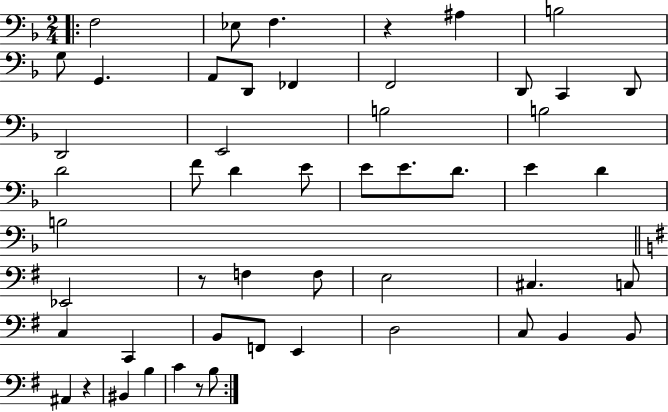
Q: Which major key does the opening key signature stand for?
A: F major